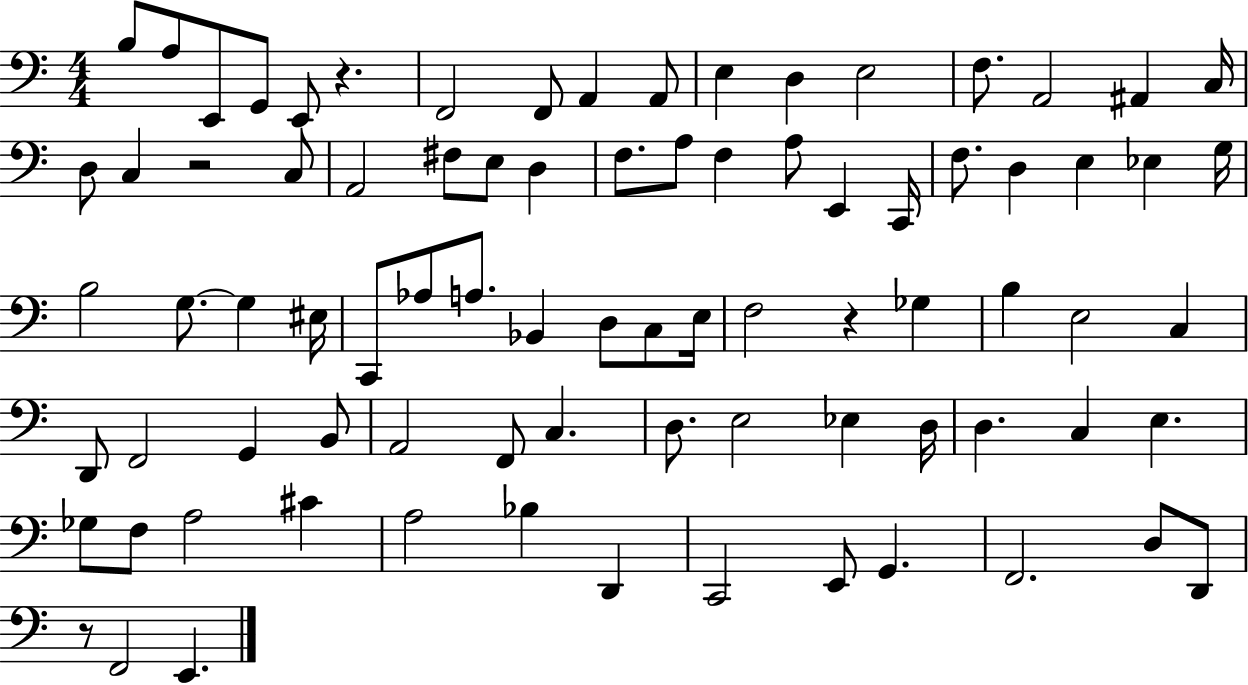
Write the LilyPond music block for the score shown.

{
  \clef bass
  \numericTimeSignature
  \time 4/4
  \key c \major
  b8 a8 e,8 g,8 e,8 r4. | f,2 f,8 a,4 a,8 | e4 d4 e2 | f8. a,2 ais,4 c16 | \break d8 c4 r2 c8 | a,2 fis8 e8 d4 | f8. a8 f4 a8 e,4 c,16 | f8. d4 e4 ees4 g16 | \break b2 g8.~ g4 eis16 | c,8 aes8 a8. bes,4 d8 c8 e16 | f2 r4 ges4 | b4 e2 c4 | \break d,8 f,2 g,4 b,8 | a,2 f,8 c4. | d8. e2 ees4 d16 | d4. c4 e4. | \break ges8 f8 a2 cis'4 | a2 bes4 d,4 | c,2 e,8 g,4. | f,2. d8 d,8 | \break r8 f,2 e,4. | \bar "|."
}